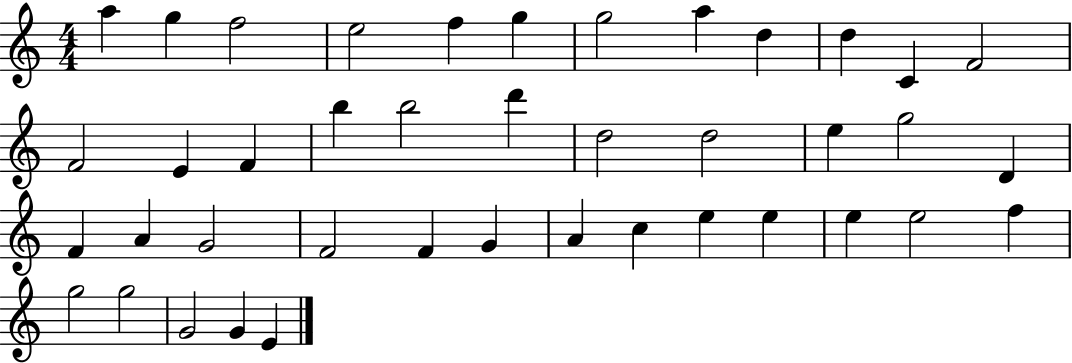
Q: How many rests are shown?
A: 0